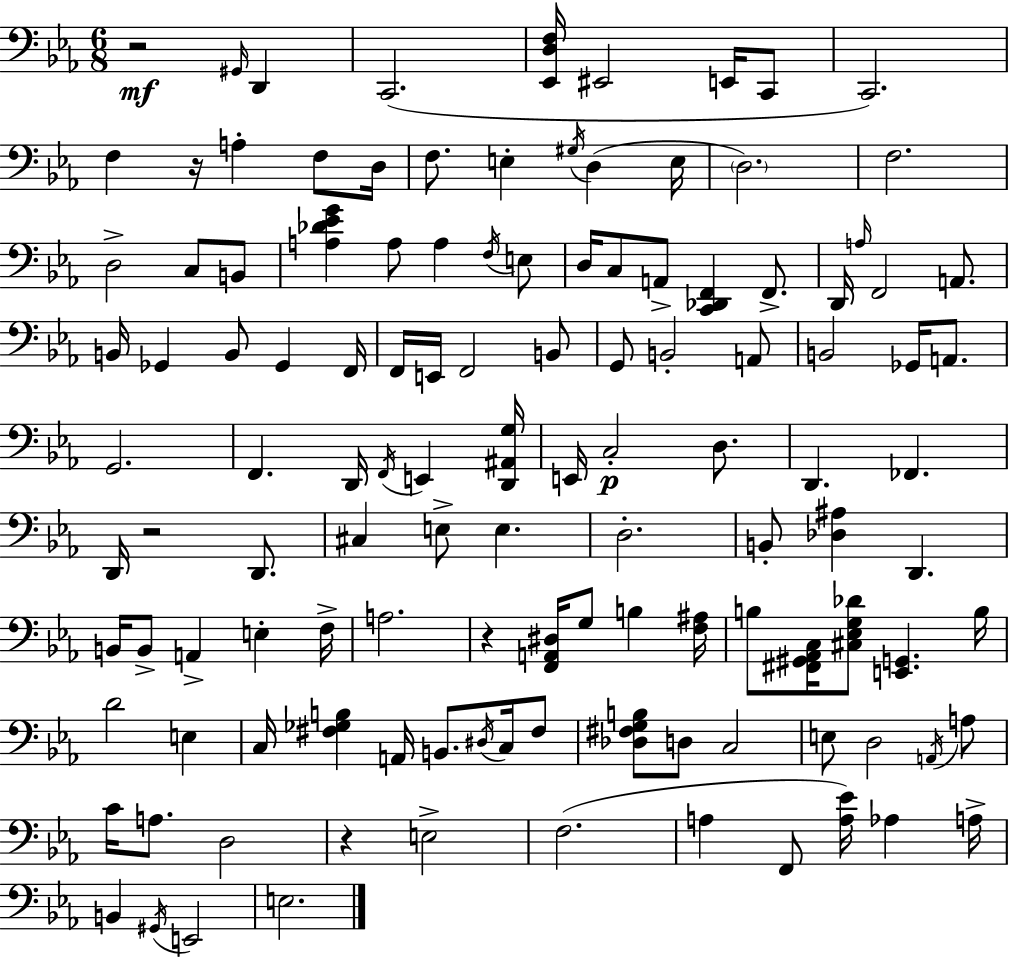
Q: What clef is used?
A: bass